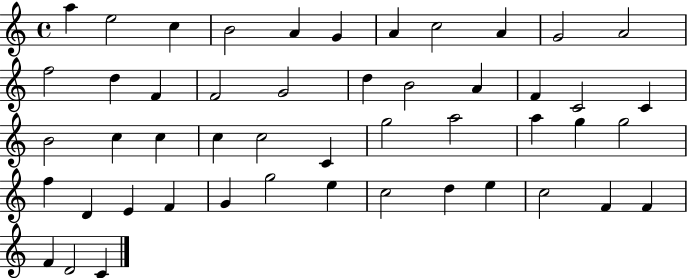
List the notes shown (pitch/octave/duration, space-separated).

A5/q E5/h C5/q B4/h A4/q G4/q A4/q C5/h A4/q G4/h A4/h F5/h D5/q F4/q F4/h G4/h D5/q B4/h A4/q F4/q C4/h C4/q B4/h C5/q C5/q C5/q C5/h C4/q G5/h A5/h A5/q G5/q G5/h F5/q D4/q E4/q F4/q G4/q G5/h E5/q C5/h D5/q E5/q C5/h F4/q F4/q F4/q D4/h C4/q